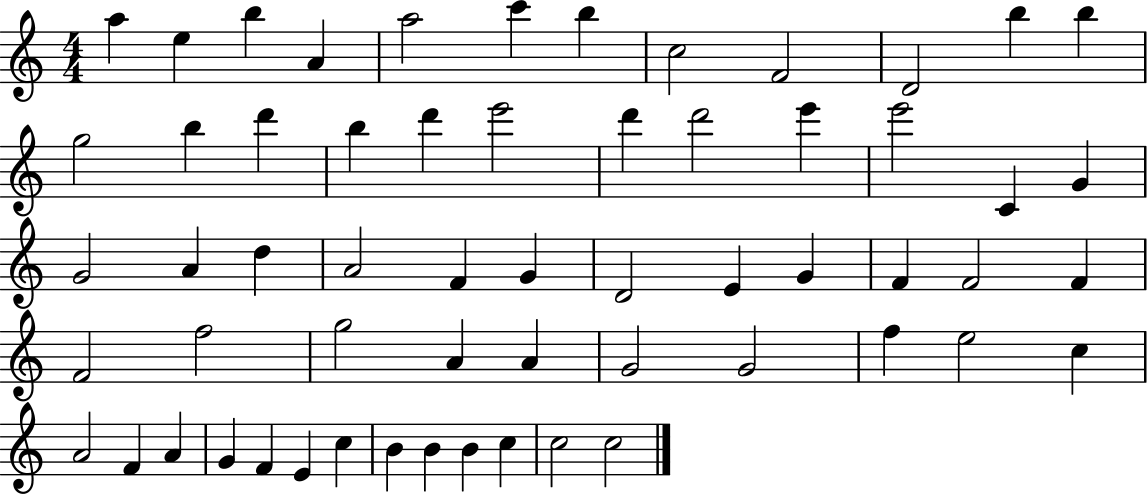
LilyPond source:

{
  \clef treble
  \numericTimeSignature
  \time 4/4
  \key c \major
  a''4 e''4 b''4 a'4 | a''2 c'''4 b''4 | c''2 f'2 | d'2 b''4 b''4 | \break g''2 b''4 d'''4 | b''4 d'''4 e'''2 | d'''4 d'''2 e'''4 | e'''2 c'4 g'4 | \break g'2 a'4 d''4 | a'2 f'4 g'4 | d'2 e'4 g'4 | f'4 f'2 f'4 | \break f'2 f''2 | g''2 a'4 a'4 | g'2 g'2 | f''4 e''2 c''4 | \break a'2 f'4 a'4 | g'4 f'4 e'4 c''4 | b'4 b'4 b'4 c''4 | c''2 c''2 | \break \bar "|."
}